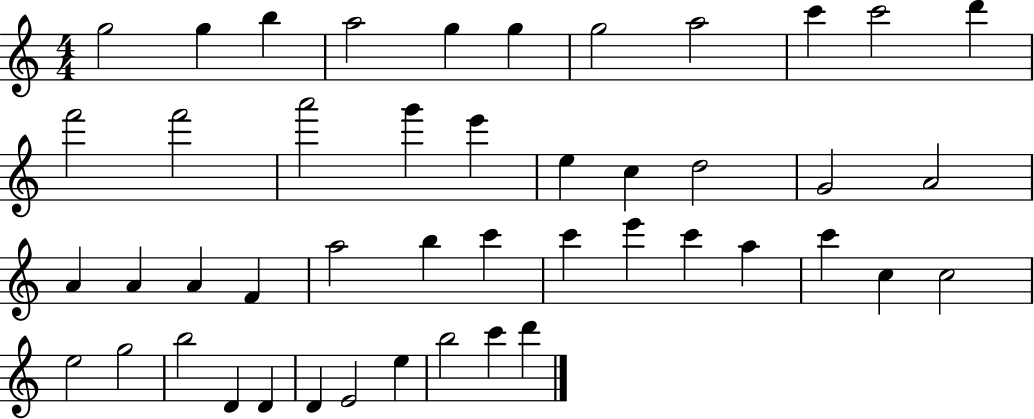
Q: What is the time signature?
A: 4/4